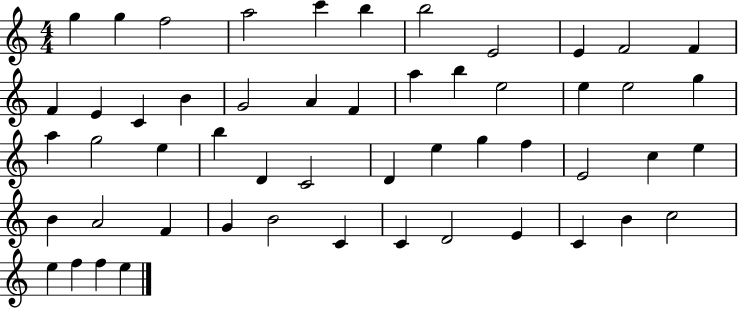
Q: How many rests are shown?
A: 0